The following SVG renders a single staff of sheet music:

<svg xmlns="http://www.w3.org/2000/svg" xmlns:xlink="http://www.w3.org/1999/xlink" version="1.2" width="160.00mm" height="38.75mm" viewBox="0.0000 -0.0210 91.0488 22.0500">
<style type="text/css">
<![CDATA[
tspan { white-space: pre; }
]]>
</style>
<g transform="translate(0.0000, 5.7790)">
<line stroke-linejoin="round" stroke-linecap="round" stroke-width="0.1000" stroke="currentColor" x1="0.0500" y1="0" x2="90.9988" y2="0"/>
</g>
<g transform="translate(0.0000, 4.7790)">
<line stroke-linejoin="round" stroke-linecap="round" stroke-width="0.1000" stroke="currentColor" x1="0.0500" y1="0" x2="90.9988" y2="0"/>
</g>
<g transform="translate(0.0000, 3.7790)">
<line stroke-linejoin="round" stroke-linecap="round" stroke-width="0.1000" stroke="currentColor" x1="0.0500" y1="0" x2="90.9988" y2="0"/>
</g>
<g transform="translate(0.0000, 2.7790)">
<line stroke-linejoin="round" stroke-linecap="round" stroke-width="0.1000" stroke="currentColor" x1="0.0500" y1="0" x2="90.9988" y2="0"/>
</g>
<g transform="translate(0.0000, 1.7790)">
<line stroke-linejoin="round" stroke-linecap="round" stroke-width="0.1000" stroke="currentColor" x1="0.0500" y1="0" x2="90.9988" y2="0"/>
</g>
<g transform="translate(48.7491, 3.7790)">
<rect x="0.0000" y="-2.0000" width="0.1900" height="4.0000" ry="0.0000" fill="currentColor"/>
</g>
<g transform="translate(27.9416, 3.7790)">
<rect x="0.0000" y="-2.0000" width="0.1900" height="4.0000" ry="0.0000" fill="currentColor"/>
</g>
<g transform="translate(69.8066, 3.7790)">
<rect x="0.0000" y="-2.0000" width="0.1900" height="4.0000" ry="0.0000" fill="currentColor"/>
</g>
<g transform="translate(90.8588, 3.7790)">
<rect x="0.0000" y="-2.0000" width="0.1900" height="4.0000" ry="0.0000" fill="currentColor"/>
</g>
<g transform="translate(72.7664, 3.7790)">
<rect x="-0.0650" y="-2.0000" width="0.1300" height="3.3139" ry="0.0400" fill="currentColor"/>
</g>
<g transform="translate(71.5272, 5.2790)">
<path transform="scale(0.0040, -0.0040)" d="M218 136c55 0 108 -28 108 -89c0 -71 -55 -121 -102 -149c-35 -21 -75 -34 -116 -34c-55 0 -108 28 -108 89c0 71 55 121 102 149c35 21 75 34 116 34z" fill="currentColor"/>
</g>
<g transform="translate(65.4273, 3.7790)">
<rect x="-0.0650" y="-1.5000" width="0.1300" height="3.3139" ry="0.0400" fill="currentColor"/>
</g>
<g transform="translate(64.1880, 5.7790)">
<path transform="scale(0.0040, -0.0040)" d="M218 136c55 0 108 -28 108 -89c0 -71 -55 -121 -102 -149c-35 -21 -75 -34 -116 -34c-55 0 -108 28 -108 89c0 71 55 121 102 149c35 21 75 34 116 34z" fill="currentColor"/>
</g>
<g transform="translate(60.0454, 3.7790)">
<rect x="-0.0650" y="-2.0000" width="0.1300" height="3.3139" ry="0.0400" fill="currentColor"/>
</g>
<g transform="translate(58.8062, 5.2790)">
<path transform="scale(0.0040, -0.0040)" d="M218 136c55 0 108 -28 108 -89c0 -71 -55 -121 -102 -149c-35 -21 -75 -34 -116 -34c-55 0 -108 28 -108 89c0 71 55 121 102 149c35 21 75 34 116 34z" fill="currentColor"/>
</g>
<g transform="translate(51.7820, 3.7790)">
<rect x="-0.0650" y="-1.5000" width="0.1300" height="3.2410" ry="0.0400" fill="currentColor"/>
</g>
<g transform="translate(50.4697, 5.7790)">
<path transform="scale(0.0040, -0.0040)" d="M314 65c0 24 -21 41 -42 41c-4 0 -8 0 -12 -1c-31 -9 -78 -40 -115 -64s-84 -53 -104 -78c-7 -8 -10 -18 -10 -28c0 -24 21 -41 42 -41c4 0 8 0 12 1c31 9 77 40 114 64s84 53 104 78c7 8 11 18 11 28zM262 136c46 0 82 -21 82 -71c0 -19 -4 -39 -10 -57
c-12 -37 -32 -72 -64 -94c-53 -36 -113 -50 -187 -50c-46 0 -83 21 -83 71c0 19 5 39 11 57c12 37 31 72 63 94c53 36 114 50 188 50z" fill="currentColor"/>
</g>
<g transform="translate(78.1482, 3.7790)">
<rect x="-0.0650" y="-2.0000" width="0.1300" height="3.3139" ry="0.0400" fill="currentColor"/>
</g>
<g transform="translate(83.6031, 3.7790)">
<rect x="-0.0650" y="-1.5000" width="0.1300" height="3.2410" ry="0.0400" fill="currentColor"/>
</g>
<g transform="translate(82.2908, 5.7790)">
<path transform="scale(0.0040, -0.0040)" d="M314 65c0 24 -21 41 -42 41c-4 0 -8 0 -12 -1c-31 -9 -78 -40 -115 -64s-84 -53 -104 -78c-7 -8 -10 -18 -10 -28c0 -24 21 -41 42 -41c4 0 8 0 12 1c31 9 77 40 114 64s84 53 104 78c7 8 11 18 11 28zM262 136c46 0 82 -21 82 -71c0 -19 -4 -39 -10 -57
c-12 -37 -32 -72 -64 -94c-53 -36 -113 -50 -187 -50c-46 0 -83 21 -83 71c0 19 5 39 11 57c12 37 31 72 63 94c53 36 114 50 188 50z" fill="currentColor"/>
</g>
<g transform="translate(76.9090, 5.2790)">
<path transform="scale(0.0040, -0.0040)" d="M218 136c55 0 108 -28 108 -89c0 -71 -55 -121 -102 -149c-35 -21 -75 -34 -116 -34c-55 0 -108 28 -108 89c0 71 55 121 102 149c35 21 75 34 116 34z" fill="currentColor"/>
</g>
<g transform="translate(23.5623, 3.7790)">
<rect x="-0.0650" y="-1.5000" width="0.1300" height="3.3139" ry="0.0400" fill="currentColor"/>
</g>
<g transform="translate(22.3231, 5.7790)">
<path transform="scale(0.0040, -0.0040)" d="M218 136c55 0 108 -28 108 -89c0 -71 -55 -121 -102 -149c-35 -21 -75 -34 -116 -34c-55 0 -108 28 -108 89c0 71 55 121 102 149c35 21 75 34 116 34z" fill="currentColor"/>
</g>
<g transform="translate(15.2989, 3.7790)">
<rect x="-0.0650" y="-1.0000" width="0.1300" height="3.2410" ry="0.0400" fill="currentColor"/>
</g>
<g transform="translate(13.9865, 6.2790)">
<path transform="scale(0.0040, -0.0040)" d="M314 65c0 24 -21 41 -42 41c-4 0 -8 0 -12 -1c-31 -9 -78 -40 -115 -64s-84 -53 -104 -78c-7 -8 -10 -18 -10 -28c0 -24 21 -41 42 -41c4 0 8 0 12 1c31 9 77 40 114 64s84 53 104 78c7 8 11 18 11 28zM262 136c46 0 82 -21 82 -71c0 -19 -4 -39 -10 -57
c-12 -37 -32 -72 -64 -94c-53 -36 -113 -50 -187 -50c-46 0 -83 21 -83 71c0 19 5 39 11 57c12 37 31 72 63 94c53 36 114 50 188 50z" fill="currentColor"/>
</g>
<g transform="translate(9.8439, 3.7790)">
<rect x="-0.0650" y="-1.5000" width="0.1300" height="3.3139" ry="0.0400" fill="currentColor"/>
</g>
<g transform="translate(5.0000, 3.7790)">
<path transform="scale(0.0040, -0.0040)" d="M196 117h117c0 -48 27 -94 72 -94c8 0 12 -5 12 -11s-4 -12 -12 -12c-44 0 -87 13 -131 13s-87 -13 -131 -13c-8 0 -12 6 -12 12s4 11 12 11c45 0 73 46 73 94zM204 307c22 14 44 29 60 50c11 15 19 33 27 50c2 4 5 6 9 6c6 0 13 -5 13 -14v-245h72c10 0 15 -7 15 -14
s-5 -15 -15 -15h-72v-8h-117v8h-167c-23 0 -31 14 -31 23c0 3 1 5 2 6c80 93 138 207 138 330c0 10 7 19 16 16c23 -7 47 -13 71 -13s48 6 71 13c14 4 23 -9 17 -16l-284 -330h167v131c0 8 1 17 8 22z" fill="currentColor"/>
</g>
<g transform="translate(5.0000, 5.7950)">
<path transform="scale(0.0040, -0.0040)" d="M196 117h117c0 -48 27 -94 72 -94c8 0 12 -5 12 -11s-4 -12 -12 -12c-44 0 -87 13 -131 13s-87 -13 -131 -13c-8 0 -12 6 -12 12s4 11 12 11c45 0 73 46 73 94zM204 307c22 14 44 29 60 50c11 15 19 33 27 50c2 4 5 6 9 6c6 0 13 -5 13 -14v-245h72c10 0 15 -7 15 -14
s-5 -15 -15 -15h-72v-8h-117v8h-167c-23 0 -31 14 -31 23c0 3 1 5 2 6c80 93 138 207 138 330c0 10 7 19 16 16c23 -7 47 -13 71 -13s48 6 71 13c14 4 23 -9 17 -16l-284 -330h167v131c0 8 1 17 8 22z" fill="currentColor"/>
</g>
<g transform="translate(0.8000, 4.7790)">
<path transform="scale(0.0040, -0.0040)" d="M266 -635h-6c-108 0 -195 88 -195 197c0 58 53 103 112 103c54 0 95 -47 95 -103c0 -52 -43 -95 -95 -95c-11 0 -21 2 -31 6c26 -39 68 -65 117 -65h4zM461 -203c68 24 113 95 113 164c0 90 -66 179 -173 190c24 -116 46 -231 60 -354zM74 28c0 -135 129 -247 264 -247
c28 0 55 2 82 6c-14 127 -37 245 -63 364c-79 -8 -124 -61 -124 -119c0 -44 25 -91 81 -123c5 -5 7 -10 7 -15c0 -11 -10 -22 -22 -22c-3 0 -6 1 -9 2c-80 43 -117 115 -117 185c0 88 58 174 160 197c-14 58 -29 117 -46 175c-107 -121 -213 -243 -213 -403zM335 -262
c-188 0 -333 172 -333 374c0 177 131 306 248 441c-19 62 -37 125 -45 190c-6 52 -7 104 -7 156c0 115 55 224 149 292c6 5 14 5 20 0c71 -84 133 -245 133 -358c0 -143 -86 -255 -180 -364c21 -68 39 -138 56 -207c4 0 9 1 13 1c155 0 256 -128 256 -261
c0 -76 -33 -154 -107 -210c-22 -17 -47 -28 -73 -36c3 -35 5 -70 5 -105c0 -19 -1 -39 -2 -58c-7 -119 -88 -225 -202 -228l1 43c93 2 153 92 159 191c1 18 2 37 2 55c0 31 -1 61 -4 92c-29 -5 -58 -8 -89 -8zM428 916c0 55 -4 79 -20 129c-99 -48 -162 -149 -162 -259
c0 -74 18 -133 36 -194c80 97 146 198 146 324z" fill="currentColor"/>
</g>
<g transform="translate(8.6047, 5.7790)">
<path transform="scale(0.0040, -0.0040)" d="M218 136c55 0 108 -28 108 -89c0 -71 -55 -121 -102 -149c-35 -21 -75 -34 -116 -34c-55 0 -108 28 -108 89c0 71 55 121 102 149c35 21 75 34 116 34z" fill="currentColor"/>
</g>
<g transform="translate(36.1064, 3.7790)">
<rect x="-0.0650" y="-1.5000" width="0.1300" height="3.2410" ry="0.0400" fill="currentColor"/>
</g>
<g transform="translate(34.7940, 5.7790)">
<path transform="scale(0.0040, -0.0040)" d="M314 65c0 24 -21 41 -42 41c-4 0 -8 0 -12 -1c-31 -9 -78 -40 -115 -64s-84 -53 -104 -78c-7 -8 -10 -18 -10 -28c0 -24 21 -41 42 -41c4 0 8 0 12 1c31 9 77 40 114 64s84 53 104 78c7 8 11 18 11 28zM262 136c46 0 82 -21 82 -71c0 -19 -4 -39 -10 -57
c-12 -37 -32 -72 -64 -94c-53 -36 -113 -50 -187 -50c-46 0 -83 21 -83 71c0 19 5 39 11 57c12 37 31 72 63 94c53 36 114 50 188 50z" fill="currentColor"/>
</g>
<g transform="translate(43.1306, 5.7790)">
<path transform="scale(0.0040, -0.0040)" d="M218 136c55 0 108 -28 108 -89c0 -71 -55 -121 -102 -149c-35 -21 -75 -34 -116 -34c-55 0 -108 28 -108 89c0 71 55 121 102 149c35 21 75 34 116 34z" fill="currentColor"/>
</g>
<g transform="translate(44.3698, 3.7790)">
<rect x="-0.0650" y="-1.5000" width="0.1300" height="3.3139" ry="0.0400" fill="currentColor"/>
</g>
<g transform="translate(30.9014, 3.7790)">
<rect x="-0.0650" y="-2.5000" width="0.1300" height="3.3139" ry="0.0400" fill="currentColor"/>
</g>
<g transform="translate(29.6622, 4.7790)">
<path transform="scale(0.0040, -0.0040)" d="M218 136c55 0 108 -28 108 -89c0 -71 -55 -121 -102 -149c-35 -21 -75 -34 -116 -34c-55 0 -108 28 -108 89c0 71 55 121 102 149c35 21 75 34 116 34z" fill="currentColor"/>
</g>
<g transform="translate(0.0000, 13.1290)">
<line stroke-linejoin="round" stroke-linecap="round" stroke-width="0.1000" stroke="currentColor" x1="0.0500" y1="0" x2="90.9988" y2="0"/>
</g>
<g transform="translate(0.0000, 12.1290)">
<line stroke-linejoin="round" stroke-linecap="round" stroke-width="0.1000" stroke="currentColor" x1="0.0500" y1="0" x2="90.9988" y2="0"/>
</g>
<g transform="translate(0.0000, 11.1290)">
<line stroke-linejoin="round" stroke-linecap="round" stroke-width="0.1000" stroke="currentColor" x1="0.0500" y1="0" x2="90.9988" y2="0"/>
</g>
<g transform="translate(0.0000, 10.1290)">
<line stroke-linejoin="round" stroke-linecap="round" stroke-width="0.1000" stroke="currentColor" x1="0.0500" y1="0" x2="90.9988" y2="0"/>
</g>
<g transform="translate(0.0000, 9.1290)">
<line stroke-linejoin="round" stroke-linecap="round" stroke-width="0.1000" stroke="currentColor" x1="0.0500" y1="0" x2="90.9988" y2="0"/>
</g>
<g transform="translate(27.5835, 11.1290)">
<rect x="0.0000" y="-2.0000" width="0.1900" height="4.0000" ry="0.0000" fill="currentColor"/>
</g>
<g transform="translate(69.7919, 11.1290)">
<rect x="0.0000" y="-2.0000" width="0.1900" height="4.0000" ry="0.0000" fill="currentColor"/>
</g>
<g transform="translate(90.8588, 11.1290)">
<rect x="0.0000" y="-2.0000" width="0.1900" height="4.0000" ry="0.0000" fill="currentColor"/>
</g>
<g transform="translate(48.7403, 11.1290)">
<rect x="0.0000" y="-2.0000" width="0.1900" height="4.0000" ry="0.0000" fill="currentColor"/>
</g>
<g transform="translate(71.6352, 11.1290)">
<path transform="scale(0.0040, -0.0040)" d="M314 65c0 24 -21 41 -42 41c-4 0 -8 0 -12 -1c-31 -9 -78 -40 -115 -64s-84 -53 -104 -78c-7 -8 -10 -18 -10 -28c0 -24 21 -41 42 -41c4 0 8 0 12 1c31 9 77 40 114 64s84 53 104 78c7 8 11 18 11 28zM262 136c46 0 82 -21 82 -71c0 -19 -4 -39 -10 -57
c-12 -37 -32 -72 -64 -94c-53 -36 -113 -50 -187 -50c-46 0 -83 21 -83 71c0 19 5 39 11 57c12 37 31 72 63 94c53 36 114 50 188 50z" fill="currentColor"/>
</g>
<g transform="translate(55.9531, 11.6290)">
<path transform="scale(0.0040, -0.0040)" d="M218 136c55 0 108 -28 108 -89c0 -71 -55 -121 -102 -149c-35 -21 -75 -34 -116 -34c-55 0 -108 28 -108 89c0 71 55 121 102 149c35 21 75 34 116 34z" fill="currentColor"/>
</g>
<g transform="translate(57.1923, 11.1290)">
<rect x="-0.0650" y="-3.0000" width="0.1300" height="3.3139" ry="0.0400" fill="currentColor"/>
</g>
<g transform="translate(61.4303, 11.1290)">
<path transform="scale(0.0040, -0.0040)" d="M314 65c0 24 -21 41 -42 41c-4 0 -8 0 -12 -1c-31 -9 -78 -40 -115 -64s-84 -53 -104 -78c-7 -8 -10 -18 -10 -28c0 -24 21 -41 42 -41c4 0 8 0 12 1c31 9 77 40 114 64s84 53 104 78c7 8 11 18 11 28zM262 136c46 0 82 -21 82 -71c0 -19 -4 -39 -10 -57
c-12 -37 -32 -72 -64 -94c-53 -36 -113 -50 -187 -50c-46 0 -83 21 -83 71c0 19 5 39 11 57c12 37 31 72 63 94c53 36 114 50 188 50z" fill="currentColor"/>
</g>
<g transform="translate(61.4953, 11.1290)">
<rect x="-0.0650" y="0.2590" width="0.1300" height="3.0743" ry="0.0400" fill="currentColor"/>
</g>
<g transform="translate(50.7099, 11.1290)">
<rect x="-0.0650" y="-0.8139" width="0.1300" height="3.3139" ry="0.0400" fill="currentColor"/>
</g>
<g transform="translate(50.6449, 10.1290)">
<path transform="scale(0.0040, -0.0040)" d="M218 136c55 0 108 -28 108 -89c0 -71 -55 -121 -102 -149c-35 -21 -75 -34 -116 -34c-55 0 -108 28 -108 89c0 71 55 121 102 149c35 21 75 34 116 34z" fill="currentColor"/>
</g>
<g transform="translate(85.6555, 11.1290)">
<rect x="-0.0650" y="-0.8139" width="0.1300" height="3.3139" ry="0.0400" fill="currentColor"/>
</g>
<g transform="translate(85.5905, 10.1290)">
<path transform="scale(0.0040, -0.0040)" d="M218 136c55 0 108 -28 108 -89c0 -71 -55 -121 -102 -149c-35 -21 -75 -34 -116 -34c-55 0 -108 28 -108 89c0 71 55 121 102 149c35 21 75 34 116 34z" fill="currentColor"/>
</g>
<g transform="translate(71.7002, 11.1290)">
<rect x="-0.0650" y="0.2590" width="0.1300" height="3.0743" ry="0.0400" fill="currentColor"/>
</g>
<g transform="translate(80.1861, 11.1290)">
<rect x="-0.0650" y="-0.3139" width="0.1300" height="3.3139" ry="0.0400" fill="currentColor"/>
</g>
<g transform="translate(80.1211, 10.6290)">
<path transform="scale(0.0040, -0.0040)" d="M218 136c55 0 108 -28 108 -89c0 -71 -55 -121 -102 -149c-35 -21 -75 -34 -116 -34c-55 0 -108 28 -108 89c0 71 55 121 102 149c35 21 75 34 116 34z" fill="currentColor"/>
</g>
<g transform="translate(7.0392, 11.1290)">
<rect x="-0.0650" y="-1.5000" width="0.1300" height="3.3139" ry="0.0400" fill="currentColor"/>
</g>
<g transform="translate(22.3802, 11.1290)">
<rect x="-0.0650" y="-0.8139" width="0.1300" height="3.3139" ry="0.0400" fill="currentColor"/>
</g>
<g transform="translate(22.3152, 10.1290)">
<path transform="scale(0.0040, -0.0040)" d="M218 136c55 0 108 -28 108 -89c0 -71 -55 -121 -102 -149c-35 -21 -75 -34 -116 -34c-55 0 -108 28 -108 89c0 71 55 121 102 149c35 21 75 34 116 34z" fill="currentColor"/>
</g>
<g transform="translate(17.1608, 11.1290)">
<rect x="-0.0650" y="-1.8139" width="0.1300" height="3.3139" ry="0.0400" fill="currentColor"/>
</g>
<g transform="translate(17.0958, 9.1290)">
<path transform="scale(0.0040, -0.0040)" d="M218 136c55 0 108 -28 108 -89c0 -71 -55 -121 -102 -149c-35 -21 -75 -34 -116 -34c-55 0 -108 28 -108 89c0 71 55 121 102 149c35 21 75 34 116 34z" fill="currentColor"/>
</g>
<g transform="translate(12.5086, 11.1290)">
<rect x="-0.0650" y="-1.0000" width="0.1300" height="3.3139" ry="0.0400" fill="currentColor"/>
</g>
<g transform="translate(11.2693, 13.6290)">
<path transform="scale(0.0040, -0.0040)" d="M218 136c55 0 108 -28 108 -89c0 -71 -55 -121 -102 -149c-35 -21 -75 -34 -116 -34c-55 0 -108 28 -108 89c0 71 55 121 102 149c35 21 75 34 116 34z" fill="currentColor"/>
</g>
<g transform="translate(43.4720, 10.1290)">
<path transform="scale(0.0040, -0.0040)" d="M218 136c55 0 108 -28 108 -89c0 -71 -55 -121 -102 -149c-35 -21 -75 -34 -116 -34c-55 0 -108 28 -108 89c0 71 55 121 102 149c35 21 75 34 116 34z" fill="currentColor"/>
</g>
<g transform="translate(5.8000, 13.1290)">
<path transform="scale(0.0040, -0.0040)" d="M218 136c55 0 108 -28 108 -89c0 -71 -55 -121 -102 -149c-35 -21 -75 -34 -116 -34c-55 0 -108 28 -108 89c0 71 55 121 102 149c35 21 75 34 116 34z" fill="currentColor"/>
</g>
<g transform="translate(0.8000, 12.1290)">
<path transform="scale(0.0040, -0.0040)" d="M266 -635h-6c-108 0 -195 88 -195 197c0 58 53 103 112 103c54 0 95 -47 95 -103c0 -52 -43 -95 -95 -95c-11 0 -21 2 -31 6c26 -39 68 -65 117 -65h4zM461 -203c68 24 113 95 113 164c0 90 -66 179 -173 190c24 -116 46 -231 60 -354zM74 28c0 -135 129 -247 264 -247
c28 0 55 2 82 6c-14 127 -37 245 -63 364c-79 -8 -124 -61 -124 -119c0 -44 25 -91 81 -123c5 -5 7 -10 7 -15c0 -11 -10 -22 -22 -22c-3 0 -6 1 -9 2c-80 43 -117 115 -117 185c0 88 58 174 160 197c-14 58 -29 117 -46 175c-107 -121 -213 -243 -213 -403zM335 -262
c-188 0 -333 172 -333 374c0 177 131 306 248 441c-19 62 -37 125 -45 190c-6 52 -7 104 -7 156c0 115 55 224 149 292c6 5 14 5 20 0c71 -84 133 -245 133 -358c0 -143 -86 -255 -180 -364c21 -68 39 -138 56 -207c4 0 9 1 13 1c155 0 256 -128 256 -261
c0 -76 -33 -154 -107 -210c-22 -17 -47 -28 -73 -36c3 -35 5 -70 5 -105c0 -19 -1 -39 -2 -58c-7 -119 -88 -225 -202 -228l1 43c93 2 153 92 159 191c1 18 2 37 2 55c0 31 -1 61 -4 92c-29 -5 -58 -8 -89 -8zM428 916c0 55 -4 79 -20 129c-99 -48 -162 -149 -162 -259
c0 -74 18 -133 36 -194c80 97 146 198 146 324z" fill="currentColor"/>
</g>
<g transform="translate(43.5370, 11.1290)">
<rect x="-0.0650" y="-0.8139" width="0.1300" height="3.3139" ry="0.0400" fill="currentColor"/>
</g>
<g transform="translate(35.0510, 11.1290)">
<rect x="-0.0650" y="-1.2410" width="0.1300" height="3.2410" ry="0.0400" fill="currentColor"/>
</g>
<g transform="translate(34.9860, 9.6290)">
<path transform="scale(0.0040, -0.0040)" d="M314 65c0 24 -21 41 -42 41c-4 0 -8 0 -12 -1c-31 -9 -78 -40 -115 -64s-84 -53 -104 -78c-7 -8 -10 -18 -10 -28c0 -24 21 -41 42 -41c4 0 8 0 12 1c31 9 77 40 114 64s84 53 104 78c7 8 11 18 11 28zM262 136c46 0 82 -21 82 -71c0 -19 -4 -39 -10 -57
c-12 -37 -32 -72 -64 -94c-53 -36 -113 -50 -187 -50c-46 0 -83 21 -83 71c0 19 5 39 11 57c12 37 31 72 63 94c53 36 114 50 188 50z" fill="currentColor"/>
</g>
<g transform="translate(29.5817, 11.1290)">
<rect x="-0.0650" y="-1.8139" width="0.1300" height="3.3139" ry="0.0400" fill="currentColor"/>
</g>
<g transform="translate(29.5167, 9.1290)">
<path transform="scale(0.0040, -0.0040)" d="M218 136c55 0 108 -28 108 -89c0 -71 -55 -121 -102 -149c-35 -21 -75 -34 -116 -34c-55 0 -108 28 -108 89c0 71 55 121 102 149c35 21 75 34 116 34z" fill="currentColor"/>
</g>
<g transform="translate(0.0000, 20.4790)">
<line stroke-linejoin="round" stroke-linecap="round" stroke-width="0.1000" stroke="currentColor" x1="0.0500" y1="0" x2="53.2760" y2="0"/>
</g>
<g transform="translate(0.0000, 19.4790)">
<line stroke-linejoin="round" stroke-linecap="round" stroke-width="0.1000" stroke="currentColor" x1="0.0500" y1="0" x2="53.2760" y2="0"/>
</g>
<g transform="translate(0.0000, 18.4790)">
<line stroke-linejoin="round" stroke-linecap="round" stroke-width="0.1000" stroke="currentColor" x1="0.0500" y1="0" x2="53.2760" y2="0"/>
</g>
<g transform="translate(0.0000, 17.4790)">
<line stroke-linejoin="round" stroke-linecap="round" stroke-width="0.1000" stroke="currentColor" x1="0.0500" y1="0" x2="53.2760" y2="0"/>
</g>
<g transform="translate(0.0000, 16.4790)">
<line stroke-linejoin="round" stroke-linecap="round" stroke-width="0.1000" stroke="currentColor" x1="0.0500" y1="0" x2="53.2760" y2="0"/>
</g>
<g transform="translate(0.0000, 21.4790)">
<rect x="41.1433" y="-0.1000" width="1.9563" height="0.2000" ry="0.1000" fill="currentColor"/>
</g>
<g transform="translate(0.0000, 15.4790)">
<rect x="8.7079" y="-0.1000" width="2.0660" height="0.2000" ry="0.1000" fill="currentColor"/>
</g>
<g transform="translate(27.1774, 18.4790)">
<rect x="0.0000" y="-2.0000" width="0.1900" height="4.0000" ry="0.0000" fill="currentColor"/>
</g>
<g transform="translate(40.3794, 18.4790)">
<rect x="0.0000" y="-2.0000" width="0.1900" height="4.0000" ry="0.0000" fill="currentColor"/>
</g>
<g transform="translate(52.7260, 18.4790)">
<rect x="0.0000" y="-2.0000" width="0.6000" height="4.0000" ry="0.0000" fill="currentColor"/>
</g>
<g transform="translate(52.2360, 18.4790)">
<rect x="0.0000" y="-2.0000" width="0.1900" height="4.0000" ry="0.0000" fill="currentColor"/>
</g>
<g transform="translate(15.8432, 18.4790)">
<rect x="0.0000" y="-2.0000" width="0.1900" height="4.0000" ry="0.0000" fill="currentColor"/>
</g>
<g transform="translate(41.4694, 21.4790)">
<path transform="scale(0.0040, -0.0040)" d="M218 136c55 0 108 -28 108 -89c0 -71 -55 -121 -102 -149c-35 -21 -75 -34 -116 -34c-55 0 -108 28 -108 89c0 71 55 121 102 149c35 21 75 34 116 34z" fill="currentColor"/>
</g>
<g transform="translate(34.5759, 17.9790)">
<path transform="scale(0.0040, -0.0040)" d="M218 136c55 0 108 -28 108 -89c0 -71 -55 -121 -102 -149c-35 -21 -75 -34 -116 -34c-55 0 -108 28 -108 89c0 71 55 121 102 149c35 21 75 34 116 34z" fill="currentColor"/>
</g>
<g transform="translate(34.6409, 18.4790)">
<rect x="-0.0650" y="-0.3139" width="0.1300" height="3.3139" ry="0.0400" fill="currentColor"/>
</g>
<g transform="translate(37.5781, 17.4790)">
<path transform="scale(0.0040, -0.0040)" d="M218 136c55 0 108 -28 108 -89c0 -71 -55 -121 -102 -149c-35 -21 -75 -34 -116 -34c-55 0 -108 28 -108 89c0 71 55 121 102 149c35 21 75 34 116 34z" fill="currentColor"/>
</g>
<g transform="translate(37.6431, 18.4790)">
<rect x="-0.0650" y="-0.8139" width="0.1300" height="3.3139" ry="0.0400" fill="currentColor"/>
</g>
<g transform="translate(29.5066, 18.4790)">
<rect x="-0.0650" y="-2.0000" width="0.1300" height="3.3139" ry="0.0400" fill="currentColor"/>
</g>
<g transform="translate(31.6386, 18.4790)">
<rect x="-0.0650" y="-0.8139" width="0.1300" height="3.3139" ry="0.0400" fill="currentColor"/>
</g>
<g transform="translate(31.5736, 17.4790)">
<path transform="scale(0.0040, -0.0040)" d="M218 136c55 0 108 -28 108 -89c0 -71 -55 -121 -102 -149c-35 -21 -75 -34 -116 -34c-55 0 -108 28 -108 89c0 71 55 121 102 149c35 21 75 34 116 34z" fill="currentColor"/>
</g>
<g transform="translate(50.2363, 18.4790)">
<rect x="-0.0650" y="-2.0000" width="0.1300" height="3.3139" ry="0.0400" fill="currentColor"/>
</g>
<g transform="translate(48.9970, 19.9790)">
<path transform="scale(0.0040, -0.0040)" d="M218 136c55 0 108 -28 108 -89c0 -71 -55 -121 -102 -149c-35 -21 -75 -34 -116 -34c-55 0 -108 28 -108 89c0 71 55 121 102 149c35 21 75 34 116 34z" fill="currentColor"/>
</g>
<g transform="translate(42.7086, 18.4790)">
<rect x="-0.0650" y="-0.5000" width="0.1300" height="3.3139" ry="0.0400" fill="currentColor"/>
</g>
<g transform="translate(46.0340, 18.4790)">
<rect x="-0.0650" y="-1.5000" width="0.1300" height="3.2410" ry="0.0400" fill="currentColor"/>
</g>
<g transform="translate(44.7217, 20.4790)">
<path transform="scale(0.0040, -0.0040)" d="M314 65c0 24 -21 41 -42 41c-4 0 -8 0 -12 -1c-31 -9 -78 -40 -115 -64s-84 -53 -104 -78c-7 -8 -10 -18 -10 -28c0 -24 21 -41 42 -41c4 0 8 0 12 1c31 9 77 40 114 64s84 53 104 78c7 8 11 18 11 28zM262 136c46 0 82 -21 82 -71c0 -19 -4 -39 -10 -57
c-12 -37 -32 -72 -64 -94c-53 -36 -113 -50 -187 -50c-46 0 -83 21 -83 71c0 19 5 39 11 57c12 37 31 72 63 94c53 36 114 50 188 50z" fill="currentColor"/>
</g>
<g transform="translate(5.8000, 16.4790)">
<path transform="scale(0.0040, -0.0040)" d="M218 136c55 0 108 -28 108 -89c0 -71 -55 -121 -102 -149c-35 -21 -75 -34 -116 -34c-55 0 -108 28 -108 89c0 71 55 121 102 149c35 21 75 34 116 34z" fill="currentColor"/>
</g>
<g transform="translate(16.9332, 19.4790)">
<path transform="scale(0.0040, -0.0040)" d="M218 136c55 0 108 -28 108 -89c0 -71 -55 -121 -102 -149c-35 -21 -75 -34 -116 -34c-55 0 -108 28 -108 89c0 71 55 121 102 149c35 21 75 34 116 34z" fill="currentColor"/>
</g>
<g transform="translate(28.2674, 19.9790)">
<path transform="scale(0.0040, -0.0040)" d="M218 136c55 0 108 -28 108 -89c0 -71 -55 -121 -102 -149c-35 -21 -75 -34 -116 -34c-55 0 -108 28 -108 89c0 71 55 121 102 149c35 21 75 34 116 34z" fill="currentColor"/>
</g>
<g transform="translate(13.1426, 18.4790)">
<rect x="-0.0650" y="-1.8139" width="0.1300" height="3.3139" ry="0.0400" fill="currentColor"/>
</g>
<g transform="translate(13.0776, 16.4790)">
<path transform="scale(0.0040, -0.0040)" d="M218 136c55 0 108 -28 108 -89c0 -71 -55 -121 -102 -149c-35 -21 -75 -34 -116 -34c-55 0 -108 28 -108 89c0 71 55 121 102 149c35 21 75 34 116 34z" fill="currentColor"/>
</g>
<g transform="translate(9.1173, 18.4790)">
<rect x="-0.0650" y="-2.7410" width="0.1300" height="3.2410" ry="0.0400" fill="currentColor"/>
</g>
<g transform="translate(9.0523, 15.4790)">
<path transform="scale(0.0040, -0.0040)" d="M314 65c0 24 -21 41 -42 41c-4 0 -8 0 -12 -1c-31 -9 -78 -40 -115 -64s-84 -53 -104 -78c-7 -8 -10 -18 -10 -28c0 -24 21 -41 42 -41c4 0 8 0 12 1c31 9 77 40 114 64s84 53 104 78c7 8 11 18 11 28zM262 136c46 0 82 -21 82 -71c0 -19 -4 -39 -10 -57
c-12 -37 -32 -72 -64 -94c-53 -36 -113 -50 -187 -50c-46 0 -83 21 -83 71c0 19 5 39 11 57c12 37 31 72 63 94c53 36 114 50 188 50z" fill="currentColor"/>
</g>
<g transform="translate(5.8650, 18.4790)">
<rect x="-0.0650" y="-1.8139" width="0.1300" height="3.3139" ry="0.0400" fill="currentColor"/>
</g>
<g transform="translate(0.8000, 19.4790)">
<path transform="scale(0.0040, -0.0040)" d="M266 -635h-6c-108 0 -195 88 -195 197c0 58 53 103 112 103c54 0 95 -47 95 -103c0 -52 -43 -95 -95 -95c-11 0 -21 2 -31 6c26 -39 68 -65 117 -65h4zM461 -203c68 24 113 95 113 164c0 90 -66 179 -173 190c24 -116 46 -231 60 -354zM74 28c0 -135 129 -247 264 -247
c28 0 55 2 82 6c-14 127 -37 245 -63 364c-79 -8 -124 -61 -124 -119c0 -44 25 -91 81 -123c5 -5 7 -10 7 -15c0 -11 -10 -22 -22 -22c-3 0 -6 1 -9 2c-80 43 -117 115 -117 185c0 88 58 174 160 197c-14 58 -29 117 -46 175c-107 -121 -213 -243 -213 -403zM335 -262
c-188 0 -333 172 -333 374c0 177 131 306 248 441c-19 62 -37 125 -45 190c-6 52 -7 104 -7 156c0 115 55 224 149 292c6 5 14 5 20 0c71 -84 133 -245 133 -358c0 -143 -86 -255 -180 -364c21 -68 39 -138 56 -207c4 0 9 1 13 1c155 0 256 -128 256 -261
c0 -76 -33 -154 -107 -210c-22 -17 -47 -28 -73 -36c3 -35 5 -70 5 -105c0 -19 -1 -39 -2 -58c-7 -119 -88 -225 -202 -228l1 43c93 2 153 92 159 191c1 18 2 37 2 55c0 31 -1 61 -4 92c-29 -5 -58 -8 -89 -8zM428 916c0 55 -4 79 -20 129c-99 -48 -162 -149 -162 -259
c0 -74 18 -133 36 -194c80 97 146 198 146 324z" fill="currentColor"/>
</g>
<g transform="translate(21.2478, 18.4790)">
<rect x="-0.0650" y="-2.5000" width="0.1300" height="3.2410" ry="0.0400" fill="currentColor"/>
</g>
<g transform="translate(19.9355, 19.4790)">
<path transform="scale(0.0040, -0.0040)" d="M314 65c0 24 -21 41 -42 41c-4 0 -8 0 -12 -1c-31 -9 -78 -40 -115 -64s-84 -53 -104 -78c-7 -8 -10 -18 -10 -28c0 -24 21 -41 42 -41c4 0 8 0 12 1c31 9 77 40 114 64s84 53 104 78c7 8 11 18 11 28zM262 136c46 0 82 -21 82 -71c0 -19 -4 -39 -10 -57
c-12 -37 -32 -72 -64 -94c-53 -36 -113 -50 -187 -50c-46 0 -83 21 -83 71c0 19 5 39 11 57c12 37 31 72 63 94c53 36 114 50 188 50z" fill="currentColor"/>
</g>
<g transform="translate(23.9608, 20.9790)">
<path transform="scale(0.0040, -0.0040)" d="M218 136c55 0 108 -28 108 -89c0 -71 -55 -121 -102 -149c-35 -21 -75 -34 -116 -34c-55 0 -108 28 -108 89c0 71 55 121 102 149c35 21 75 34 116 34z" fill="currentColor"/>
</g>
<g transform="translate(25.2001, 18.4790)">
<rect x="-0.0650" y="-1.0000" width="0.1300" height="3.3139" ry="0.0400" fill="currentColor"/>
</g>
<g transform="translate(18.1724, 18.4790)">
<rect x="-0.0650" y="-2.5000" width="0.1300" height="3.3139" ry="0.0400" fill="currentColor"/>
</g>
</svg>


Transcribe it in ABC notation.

X:1
T:
M:4/4
L:1/8
K:C
E2 D4 E2 | G2 E4 E2 | E4 F2 E2 | F2 F2 E4 |
E2 D2 f2 d2 | f2 e4 d2 | d2 A2 B4 | B4 c2 d2 |
f2 a4 f2 | G2 G4 D2 | F2 d2 c2 d2 | C2 E4 F2 |]